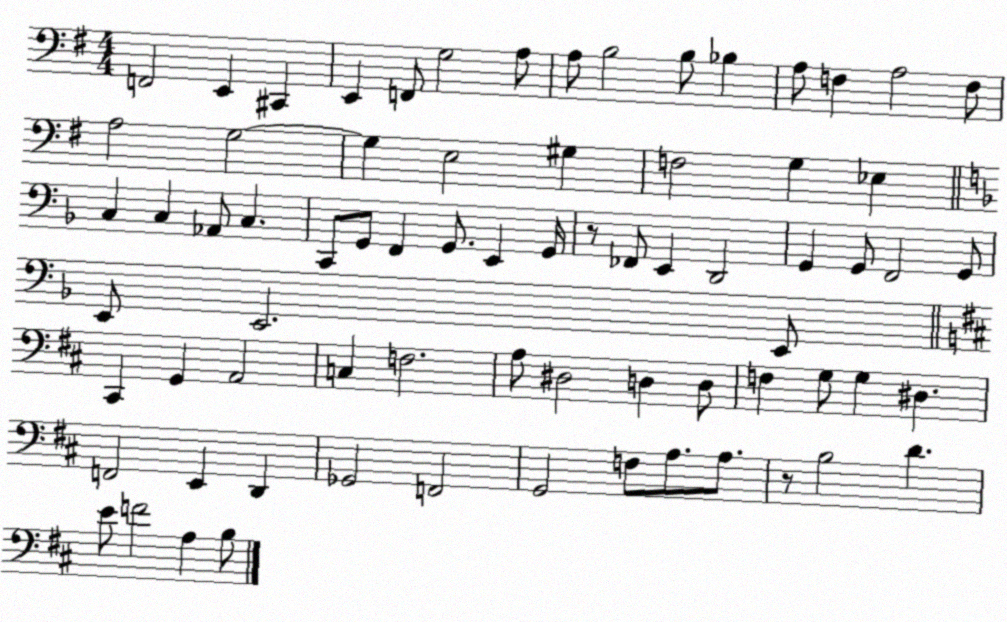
X:1
T:
M:4/4
L:1/8
K:G clef=bass
=F,,4 E,,2 ^C,,2 | E,,2 =F,, G,4 A, | A, B,4 B, _B,2 | A, =F,2 A,4 =F, |
A,4 G,4- | G,2 E,4 ^G,2 | =F,4 G,2 _E,2 ||
K:Dm clef=bass
C,2 C,2 _A,, C,3 | C,, G,, F,,2 G,,3/2 E,,2 G,,/2 | z _F,, E,,2 D,,4 | G,,2 G,, F,,4 G,, |
E,, E,,6 E,, ||
K:D clef=bass
C,,2 G,,2 A,,4 | =C,2 =F,6 | A, ^D,4 =D,2 =D, | =F,2 G, G,2 ^D,3 |
=F,,4 E,,2 D,,2 | _G,,4 =F,,4 | G,,4 =F, A,3/2 A,3/2 | z B,4 D3 |
E =F4 A,2 B, |]